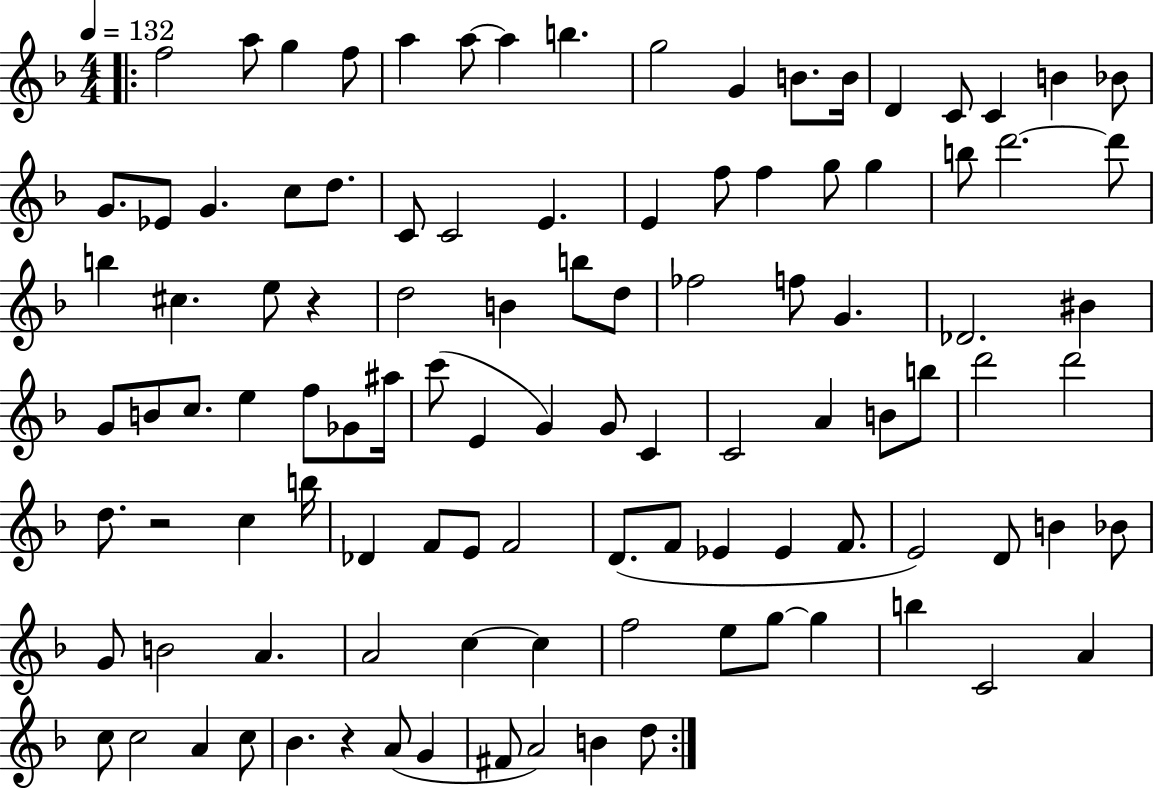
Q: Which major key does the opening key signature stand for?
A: F major